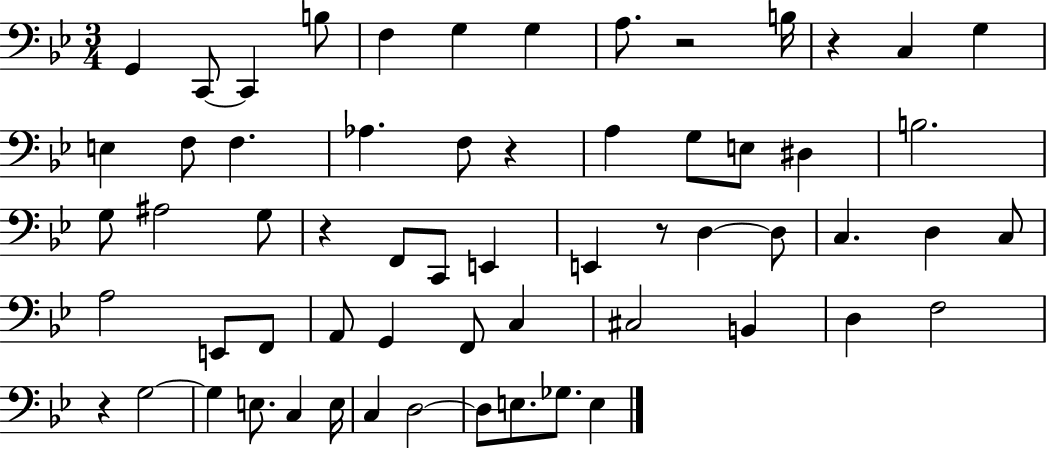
G2/q C2/e C2/q B3/e F3/q G3/q G3/q A3/e. R/h B3/s R/q C3/q G3/q E3/q F3/e F3/q. Ab3/q. F3/e R/q A3/q G3/e E3/e D#3/q B3/h. G3/e A#3/h G3/e R/q F2/e C2/e E2/q E2/q R/e D3/q D3/e C3/q. D3/q C3/e A3/h E2/e F2/e A2/e G2/q F2/e C3/q C#3/h B2/q D3/q F3/h R/q G3/h G3/q E3/e. C3/q E3/s C3/q D3/h D3/e E3/e. Gb3/e. E3/q